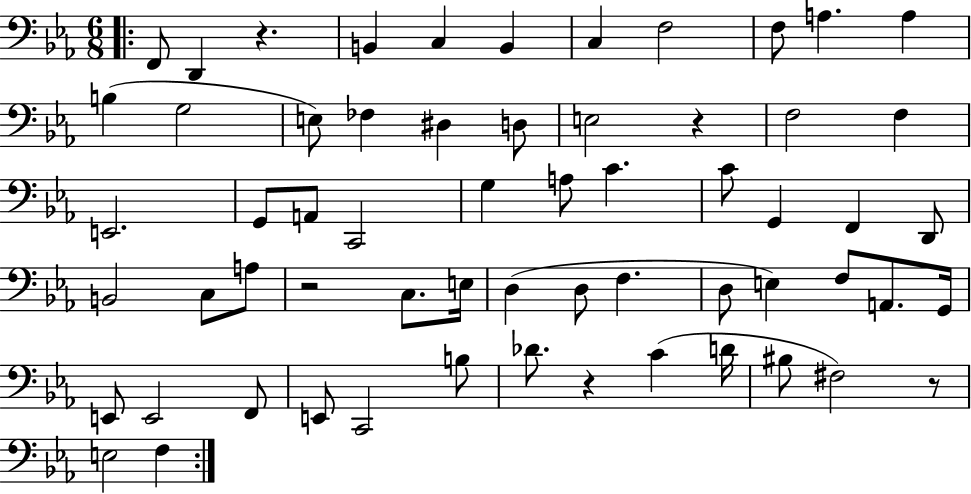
X:1
T:
M:6/8
L:1/8
K:Eb clef=bass
|: F,, D,,2 z3 | =B,,2 C,2 =B,,2 | C,2 F,4 | F, =A,3 =A,2 |
(=B,2 G,4 | =E,) _F,2 ^D,2 =D, | =E,4 z2 | F,4 F,2 |
=E,,6 | G,, =A,, C,,4 | G,2 =A, C3 | C G,,2 F,,2 D,, |
=B,,4 C, =A, | z4 C,3/2 =E,/2 | (D,2 D, F,3 | D, =E,2) F, =A,,3/2 G,,/2 |
=E,, =E,,4 F,, | =E,, C,,4 =B, | _D3/2 z2 (C2 =D/2 | ^B, ^F,4) z |
=E,4 F,2 :|